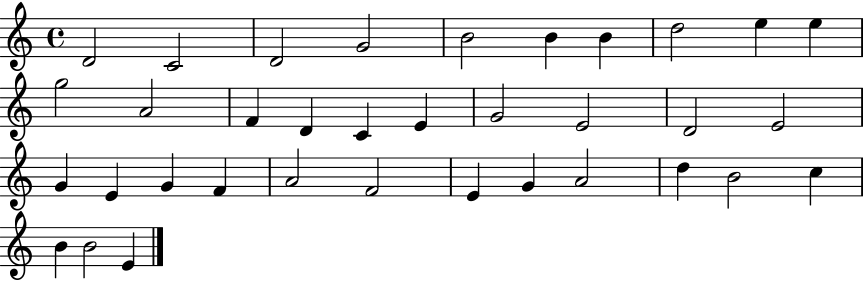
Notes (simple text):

D4/h C4/h D4/h G4/h B4/h B4/q B4/q D5/h E5/q E5/q G5/h A4/h F4/q D4/q C4/q E4/q G4/h E4/h D4/h E4/h G4/q E4/q G4/q F4/q A4/h F4/h E4/q G4/q A4/h D5/q B4/h C5/q B4/q B4/h E4/q